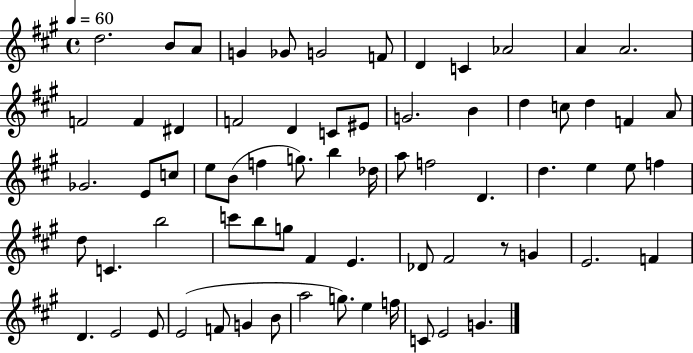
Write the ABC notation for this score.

X:1
T:
M:C
L:1/8
Q:1/4=60
K:A
d6 B A | =G2 _G =G4 =F | D2 =C2 _A4 | A2 A6 |
=F4 =F2 ^D2 | =F4 D2 =C ^E | =G6 B2 | d2 =c d2 =F2 A |
_G6 E =c | e (B =f2 =g3/2) b2 _d/2 | a =f4 D3 | d3 e2 e =f2 |
d =C3 b4 | =c' b =g F2 E3 | _D F4 z =G2 | E6 =F2 |
D3 E4 E | (E4 =F =G2 B | a4 =g3/2) e2 =f/2 | =C E4 =G3 |]